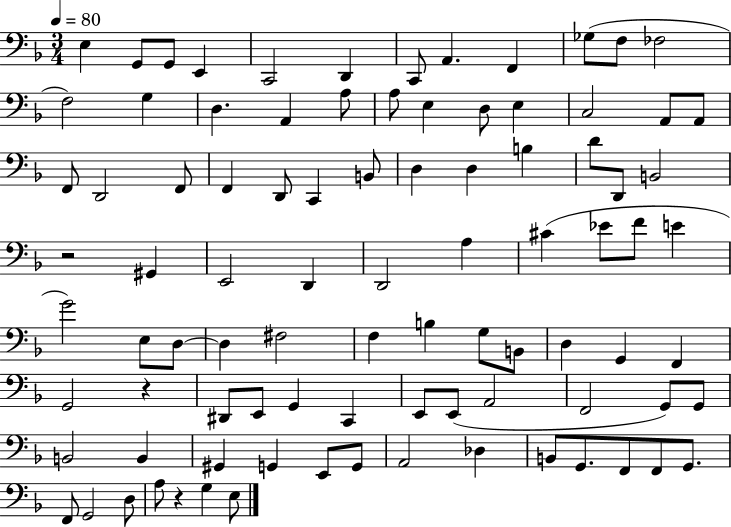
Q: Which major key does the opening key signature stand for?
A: F major